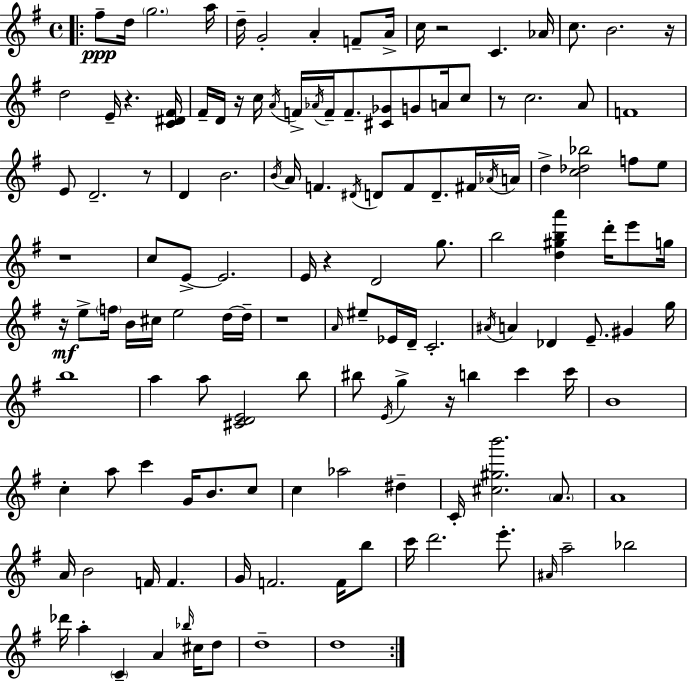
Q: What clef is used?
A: treble